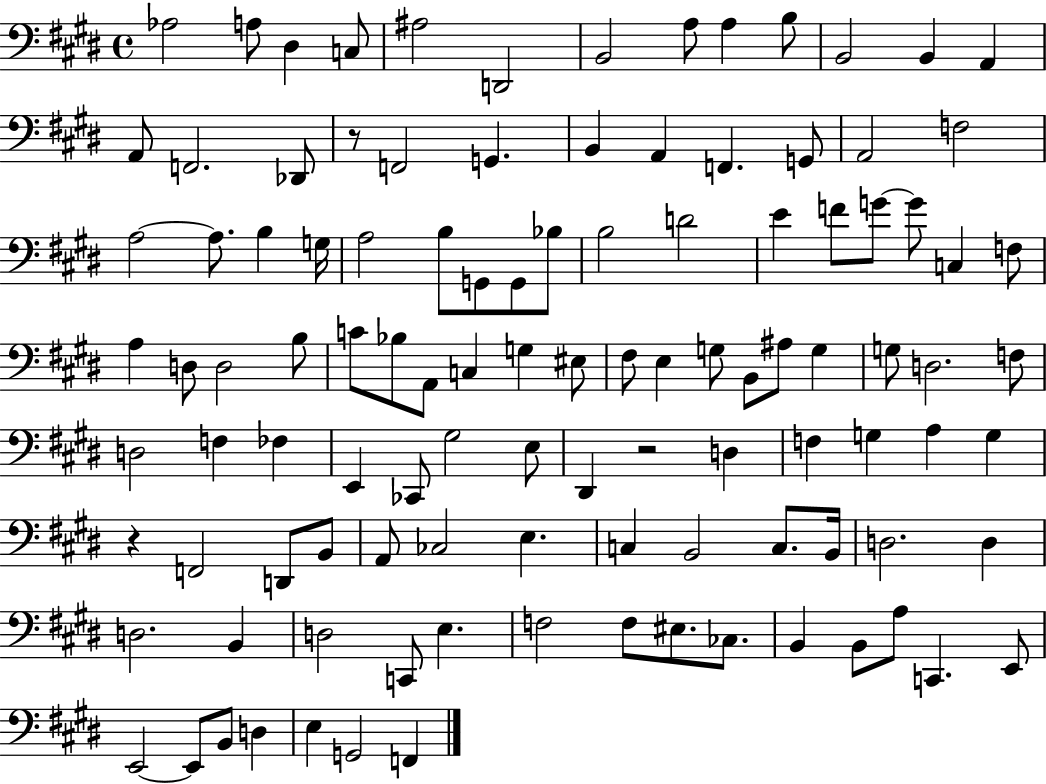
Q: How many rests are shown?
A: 3